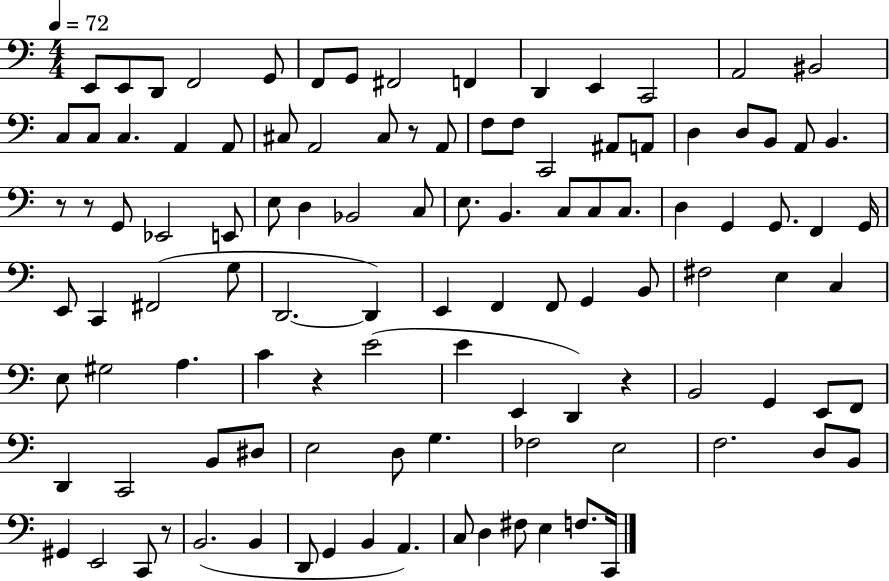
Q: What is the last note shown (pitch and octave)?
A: C2